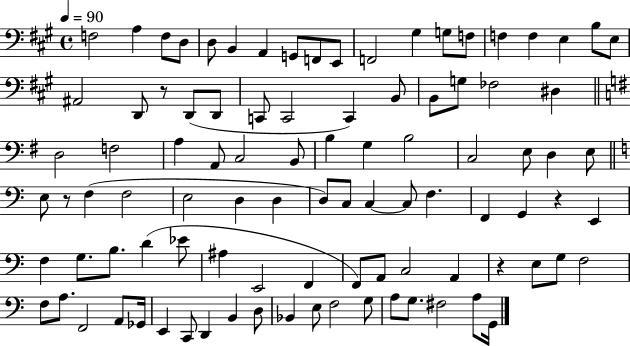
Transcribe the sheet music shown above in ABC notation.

X:1
T:
M:C
L:1/8
Q:1/4=90
K:A clef=bass
=F,4 A,2 =F, D, | D, B,,2 A,,2 =G,, =F,, E,, | =F,,4 G,2 =G, =F, | =F,2 =F,2 E,2 B, E, |
^A,,4 D,, z (D,, D,, | =C,, =C,,4 =C,,2) B,, | B,, =G, _F,4 ^D,2 ||
K:G clef=bass
D,4 =F,4 | A,2 A,, C,4 B,, | B,2 G,2 B,4 | C,4 E, D,2 E, ||
K:C clef=bass
E, z (F,2 F,4 | E,4 D,2 D,2 | D,) C, C,2- C, F,3 | F,,2 G,,2 z2 E,,2 |
F,2 G,3/2 B,3/2 (D2 _E | ^A,2 E,,4 F,,2 | F,,) A,, C,4 A,,2 | z2 E, G, F,4 |
F, A,3/2 F,,4 A,, _G,,/2 | E,,2 C,, D,,2 B,,2 D, | _B,,2 E, F,4 G, | A, G,3/2 ^F,4 A, G,,/2 |]